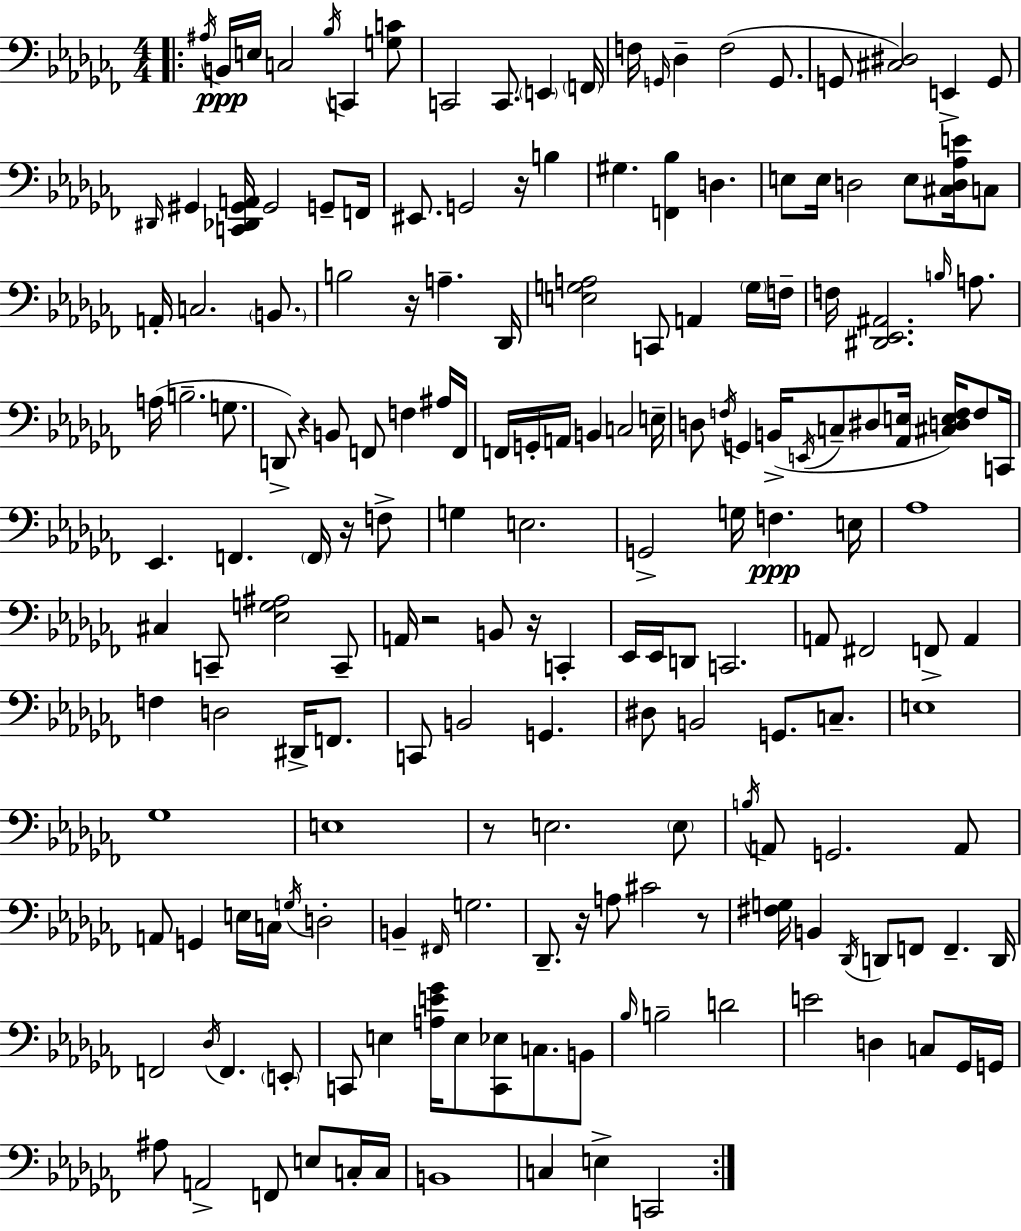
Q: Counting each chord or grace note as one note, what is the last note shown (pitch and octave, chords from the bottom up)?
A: C2